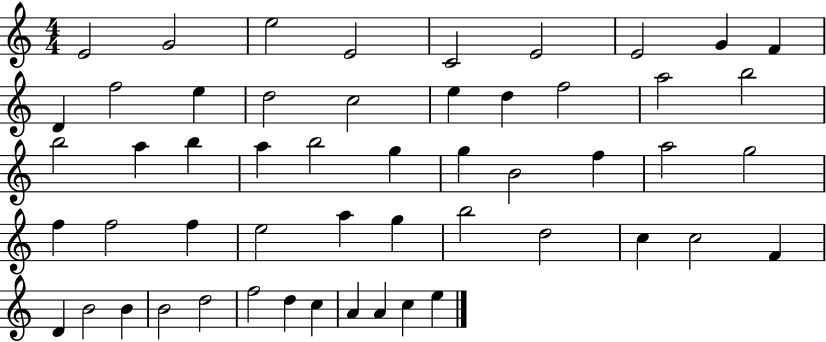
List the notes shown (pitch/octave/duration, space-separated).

E4/h G4/h E5/h E4/h C4/h E4/h E4/h G4/q F4/q D4/q F5/h E5/q D5/h C5/h E5/q D5/q F5/h A5/h B5/h B5/h A5/q B5/q A5/q B5/h G5/q G5/q B4/h F5/q A5/h G5/h F5/q F5/h F5/q E5/h A5/q G5/q B5/h D5/h C5/q C5/h F4/q D4/q B4/h B4/q B4/h D5/h F5/h D5/q C5/q A4/q A4/q C5/q E5/q